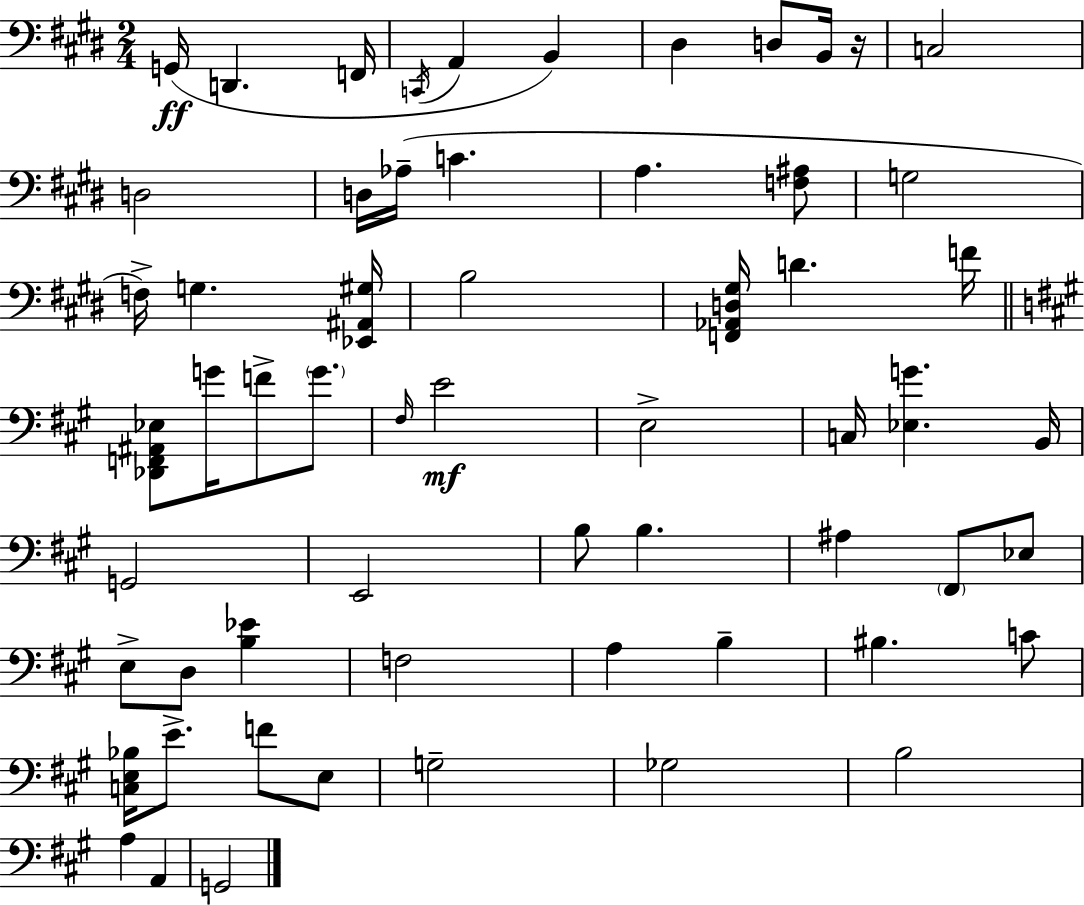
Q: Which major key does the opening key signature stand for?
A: E major